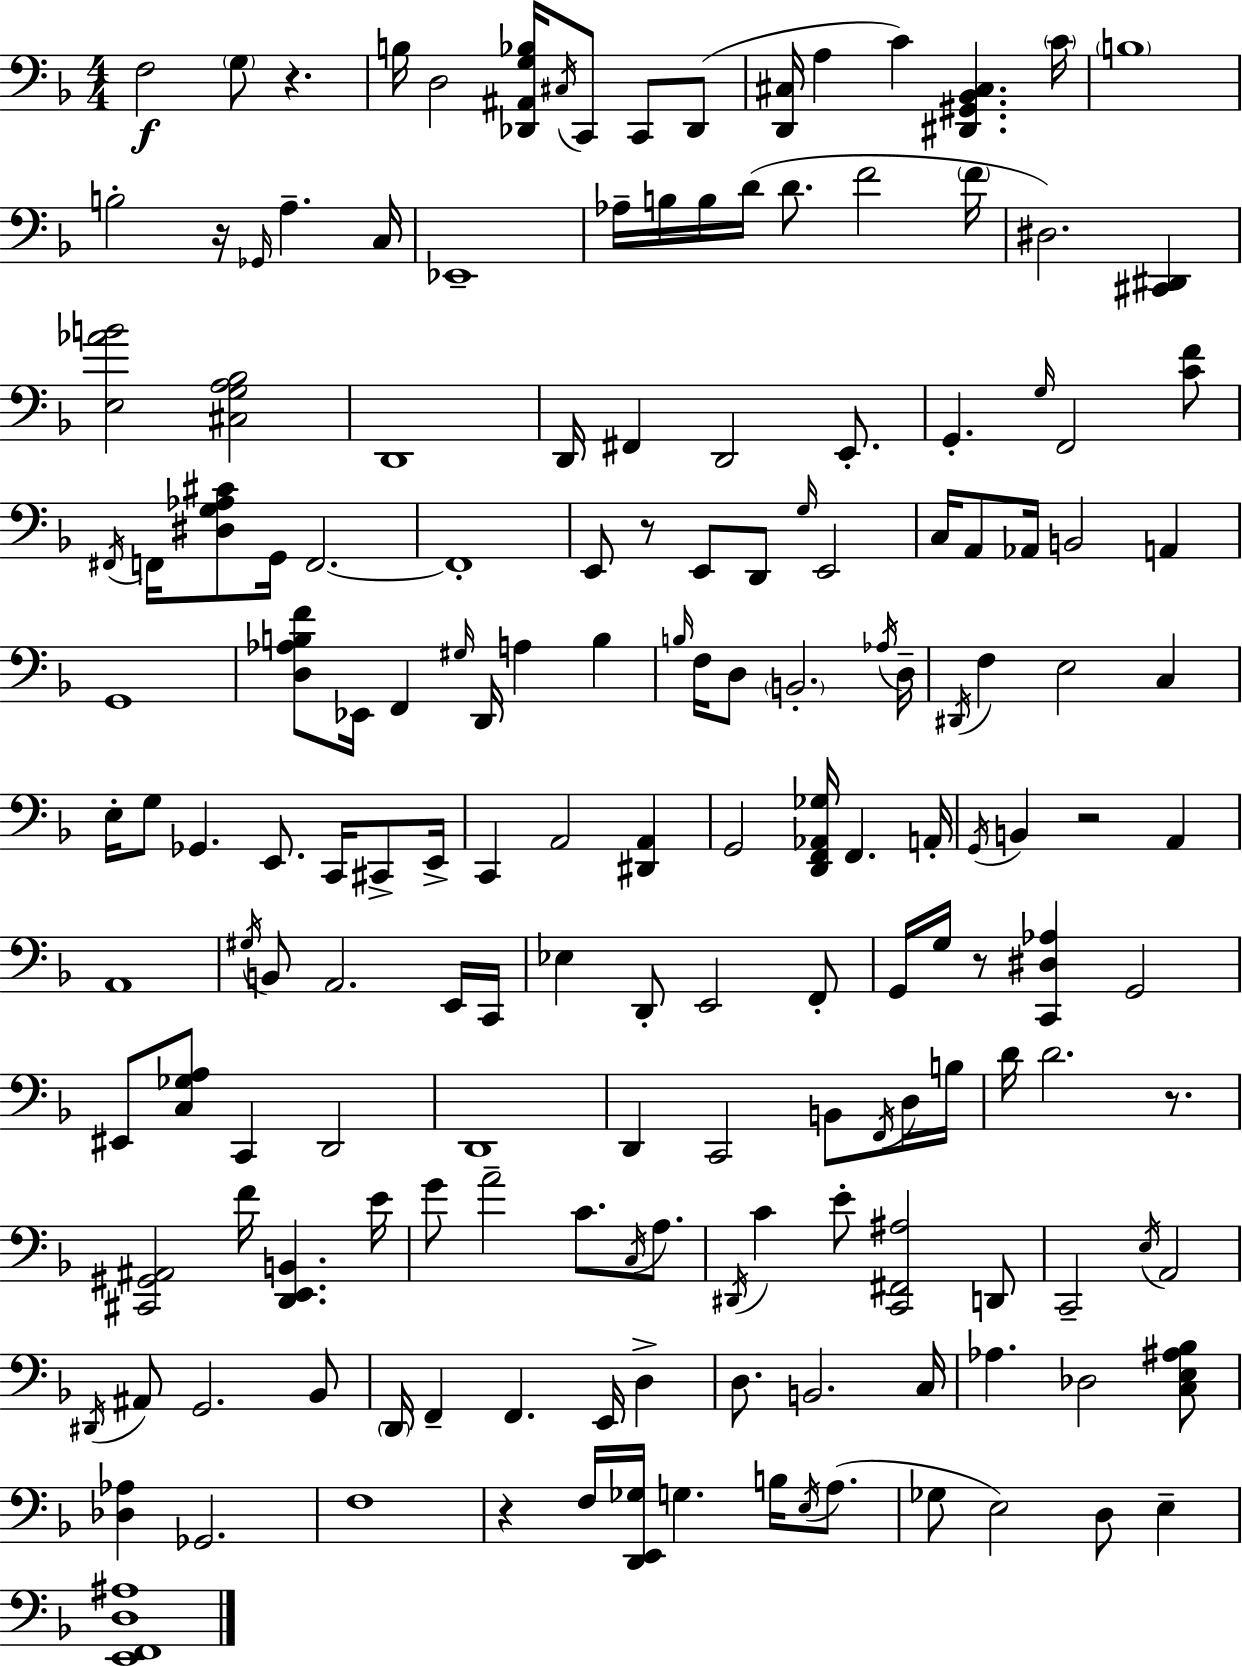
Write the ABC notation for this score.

X:1
T:
M:4/4
L:1/8
K:Dm clef=bass
!f!F,4 G, z3 | =B,/2 D,4 [_D,,^A,,G,_B,]/2 {/^C,/2} =C,, =C,, (_D,, | [D,,^C,]/2 A,2 =C2) [^D,,^G,,B,,^C,]3 =C/2 | =B,8 |
.=B,4 z/2 {_G,,/2} !tenuto!A,3 C,/2 | !tenuto!_E,,8 | !tenuto!_A,/2 =B,/2 =B,/2 (D/2 D3/2 F4 F/2 | ^D,6) [^C,,^D,,]2 |
[E,_A=B]4 [^C,G,=A,_B,]4 | D,,8 | D,,/2 ^F,,2 D,,4 .E,,3/2 | .G,,3 {G,/2} F,,4 [CF] |
{/^F,,/2} =F,,/2 [^D,G,_A,^C] G,,/2 =F,,6- | .F,,8 | E,, z E,, D,, {G,/2} E,,4 | C,/2 A,, _A,,/2 =B,,4 =A,,2 |
G,,8 | [D,_A,=B,F] _E,,/2 F,,2 {^G,/2} D,,/2 =A,2 =B,2 | {=B,/2} F,/2 D, .=B,,6 {/_A,/2} !tenuto!D,/2 | {/^D,,/2} F,2 E,4 C,2 |
.E,/2 G, _G,,3 E,,3/2 C,,/2 !accent!^C,, !accent!E,,/2 | C,,2 A,,4 [^D,,A,,]2 | G,,4 [D,,F,,_A,,_G,]/2 F,,3 .=A,,/2 | {/G,,/2} =B,,2 z4 A,,2 |
A,,8 | {/^G,/2} =B,, A,,6 E,,/2 C,,/2 | _E,2 .D,, =E,,4 .F,, | G,,/2 G,/2 z [C,,^D,_A,]2 G,,4 |
^E,, [C,_G,A,] C,,2 D,,4 | D,,8 | D,,2 C,,4 =B,, {/F,,/2} D,/2 =B,/2 | D/2 D6 z3/2 |
[^C,,^G,,^A,,]4 F/2 [D,,E,,=B,,]3 E/2 | G !tenuto!A4 C3/2 {/C,/2} A,3/2 | {/^D,,/2} C2 .E [C,,^F,,^A,]4 =D,, | !tenuto!C,,4 {/E,/2} A,,4 |
{/^D,,/2} ^A,, G,,6 B,, | D,,/2 !tenuto!F,,2 F,,3 E,,/2 !accent!D,2 | D,3/2 =B,,6 C,/2 | _A,3 _D,4 [C,E,^A,B,] |
[_D,_A,]2 _G,,6 | F,8 | z2 F,/2 [D,,E,,_G,]/2 =G,3 =B,/2 {/E,/2} (A,3/2 | _G, E,4) D, !tenuto!E,2 |
[E,,F,,D,^A,]8 |]